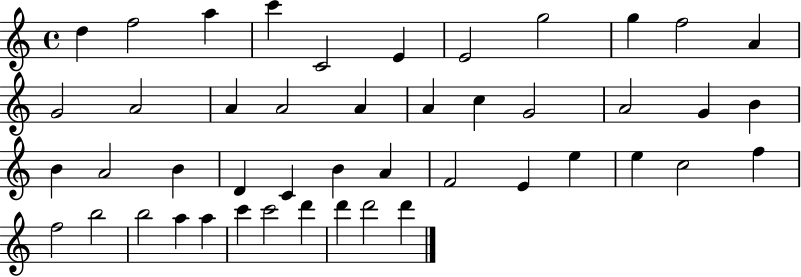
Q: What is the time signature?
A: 4/4